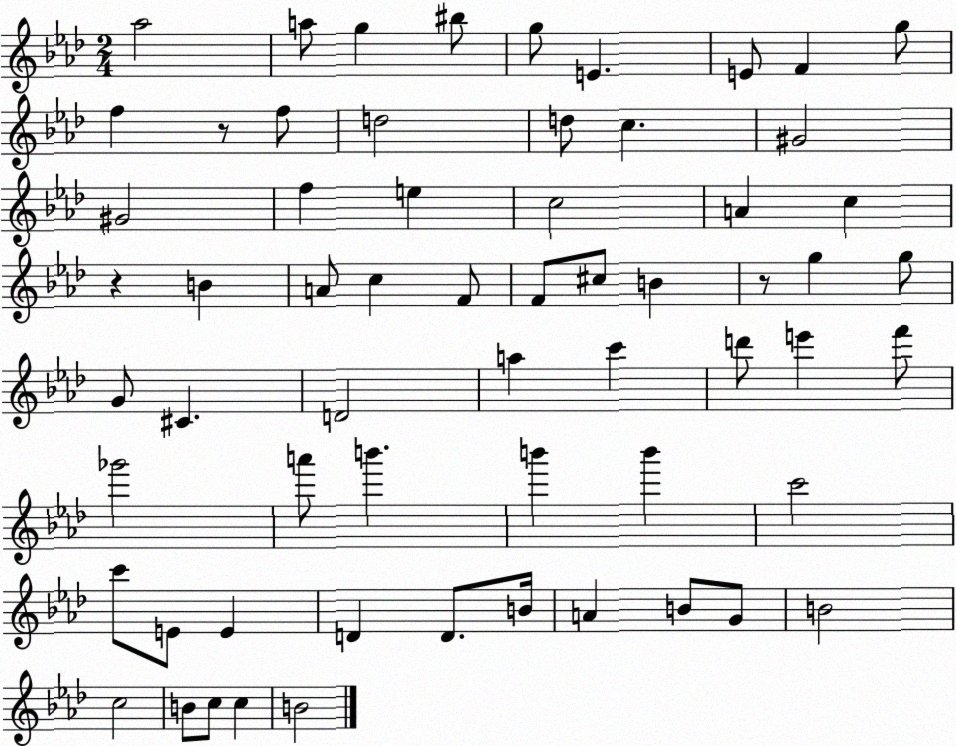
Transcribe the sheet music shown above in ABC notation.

X:1
T:
M:2/4
L:1/8
K:Ab
a4 | =a g2 ^b | g =E3 | =E F2 g |
f2 z f | =d4 | =d c3 | ^G4 |
^G4 | f2 =e2 | c4 | =A2 c2 |
z2 =B2 | =A c2 F | F ^c =B2 | z g2 g |
G ^C3 | =D4 | =a2 c'2 | =d' =e'2 f' |
_g'4 | =a' =b'3 | =b'2 =b'2 | c'4 |
c' =E =E2 | =D2 =D3/2 =B/2 | =A2 =B G | =B4 |
c4 | =B c c2 | =B4 |]